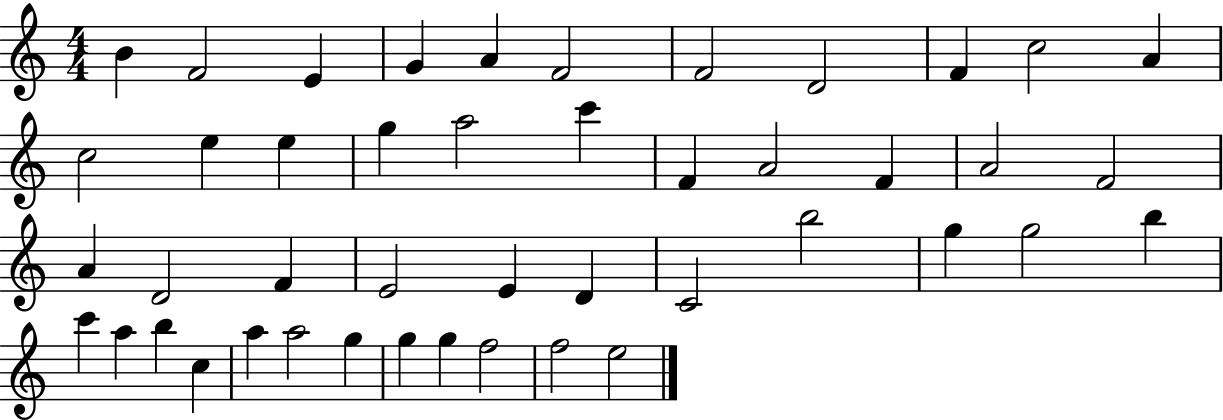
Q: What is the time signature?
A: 4/4